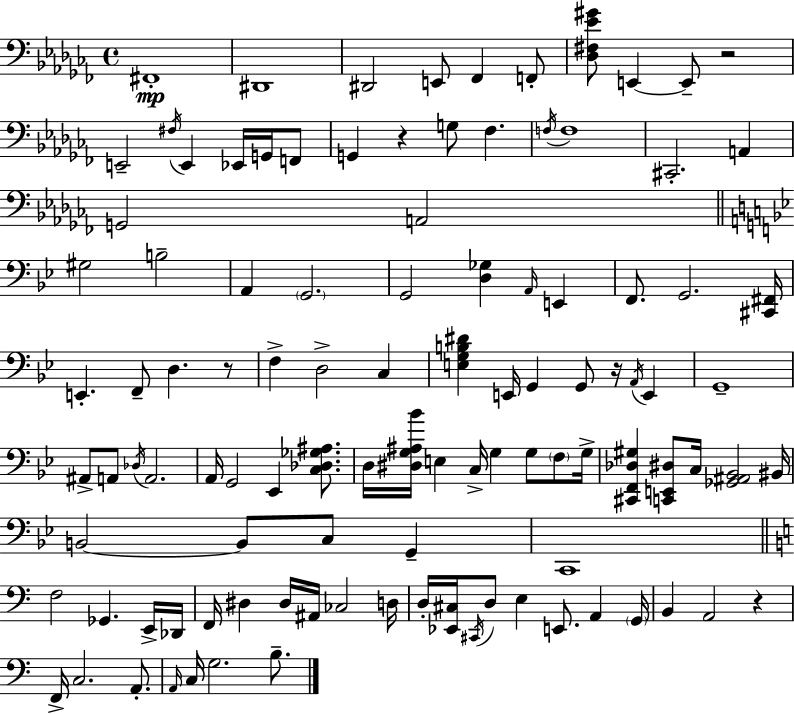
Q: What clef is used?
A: bass